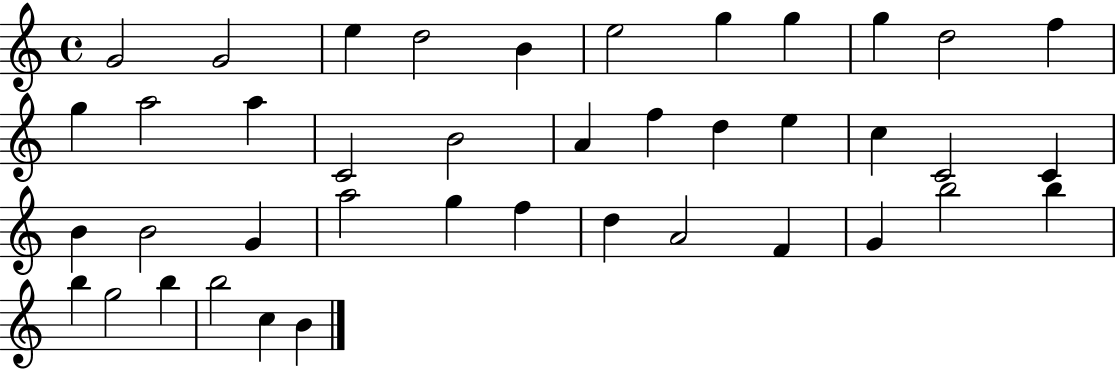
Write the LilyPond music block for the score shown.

{
  \clef treble
  \time 4/4
  \defaultTimeSignature
  \key c \major
  g'2 g'2 | e''4 d''2 b'4 | e''2 g''4 g''4 | g''4 d''2 f''4 | \break g''4 a''2 a''4 | c'2 b'2 | a'4 f''4 d''4 e''4 | c''4 c'2 c'4 | \break b'4 b'2 g'4 | a''2 g''4 f''4 | d''4 a'2 f'4 | g'4 b''2 b''4 | \break b''4 g''2 b''4 | b''2 c''4 b'4 | \bar "|."
}